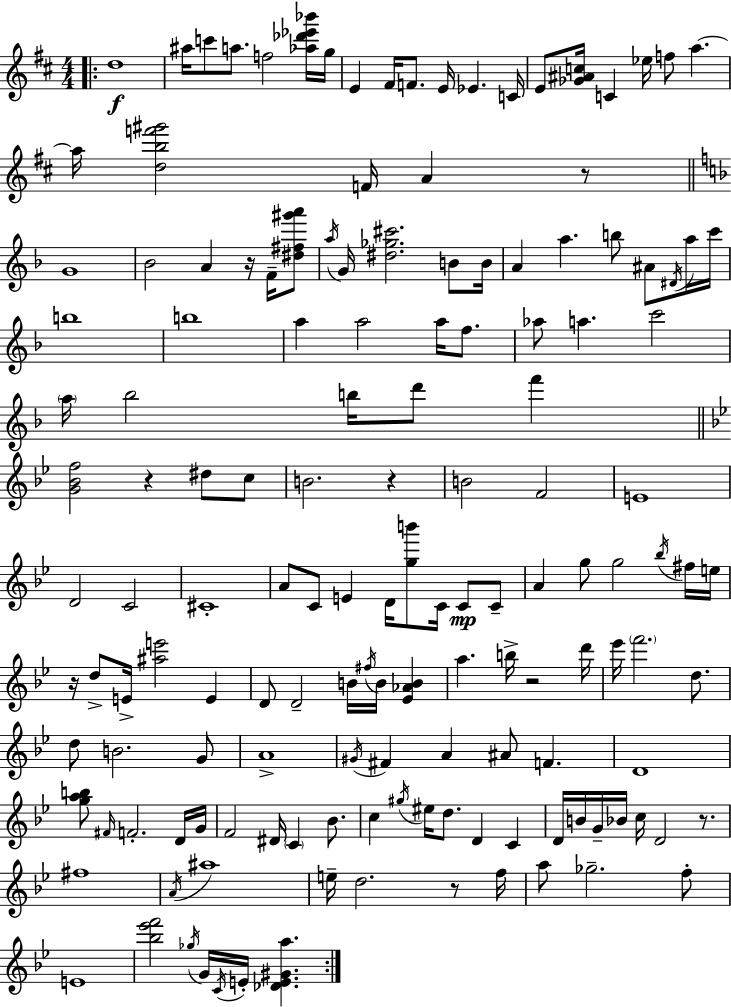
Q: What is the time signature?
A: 4/4